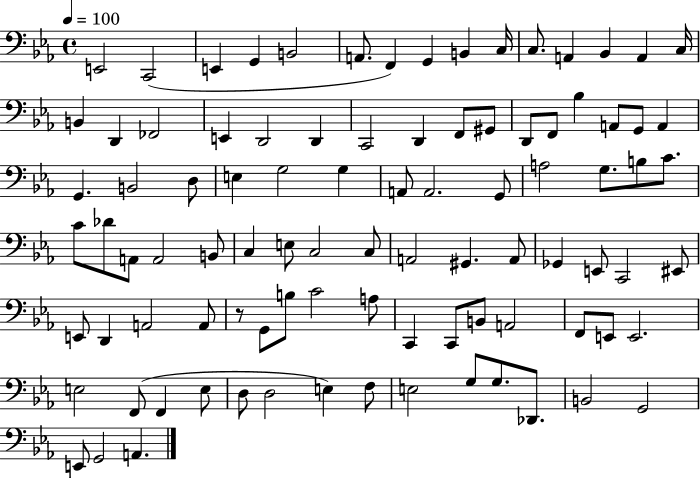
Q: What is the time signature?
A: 4/4